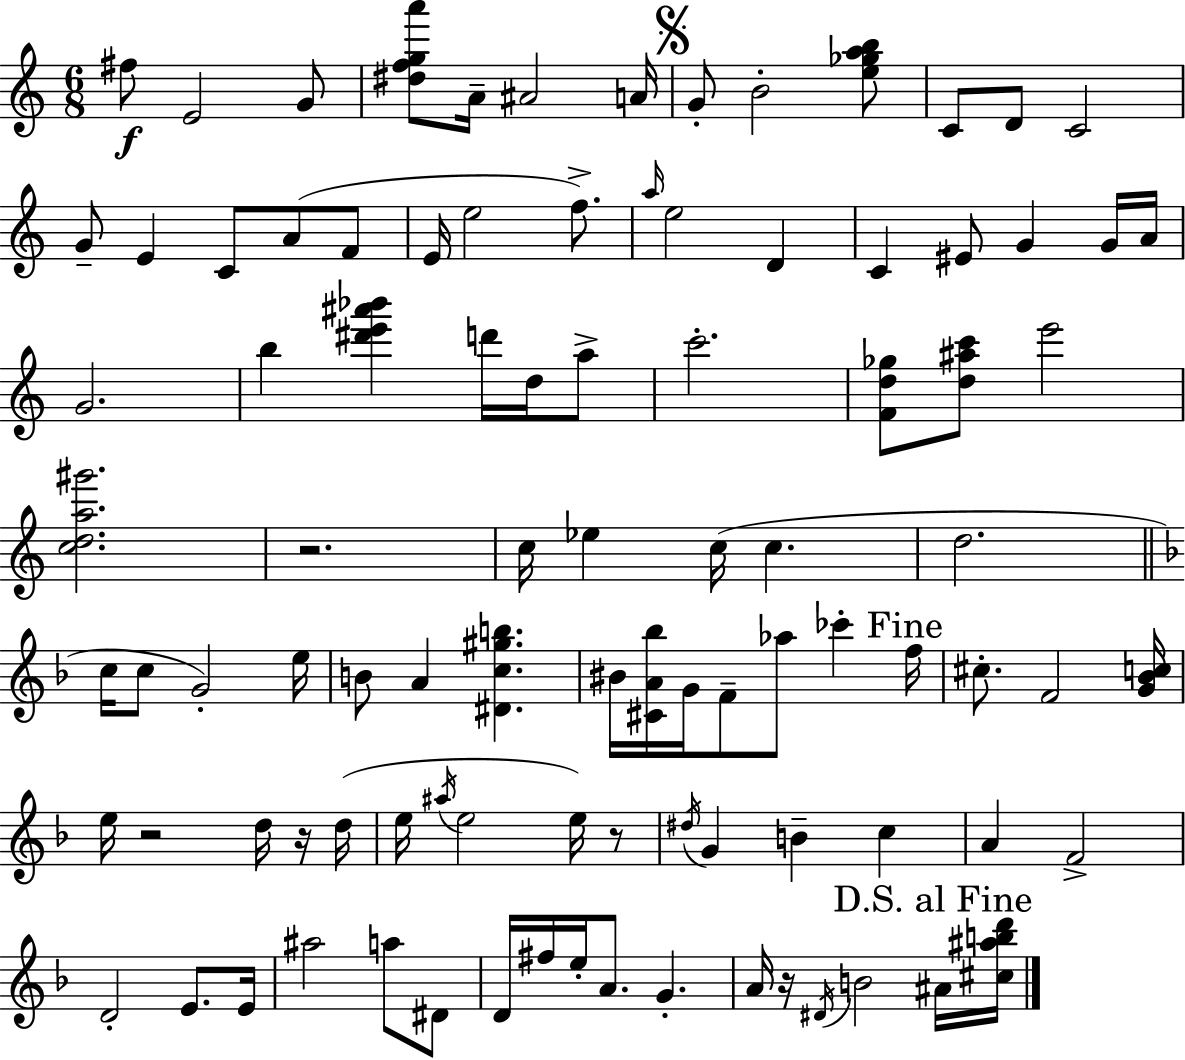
F#5/e E4/h G4/e [D#5,F5,G5,A6]/e A4/s A#4/h A4/s G4/e B4/h [E5,Gb5,A5,B5]/e C4/e D4/e C4/h G4/e E4/q C4/e A4/e F4/e E4/s E5/h F5/e. {A5/s} E5/h D4/q C4/q E#4/e G4/q G4/s A4/s G4/h. B5/q [D#6,E6,A#6,Bb6]/q D6/s D5/s A5/e C6/h. [F4,D5,Gb5]/e [D5,A#5,C6]/e E6/h [C5,D5,A5,G#6]/h. R/h. C5/s Eb5/q C5/s C5/q. D5/h. C5/s C5/e G4/h E5/s B4/e A4/q [D#4,C5,G#5,B5]/q. B#4/s [C#4,A4,Bb5]/s G4/s F4/e Ab5/e Cb6/q F5/s C#5/e. F4/h [G4,Bb4,C5]/s E5/s R/h D5/s R/s D5/s E5/s {A#5/s} E5/h E5/s R/e {D#5/s} G4/q B4/q C5/q A4/q F4/h D4/h E4/e. E4/s A#5/h A5/e D#4/e D4/s F#5/s E5/s A4/e. G4/q. A4/s R/s {D#4/s} B4/h A#4/s [C#5,A#5,B5,D6]/s